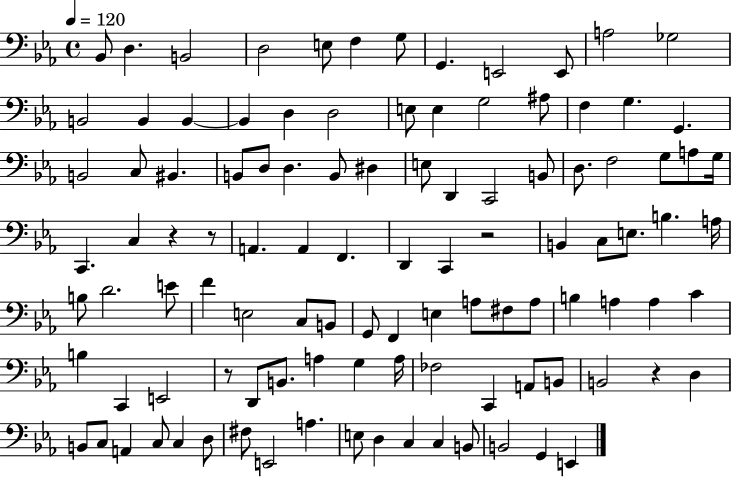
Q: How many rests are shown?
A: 5